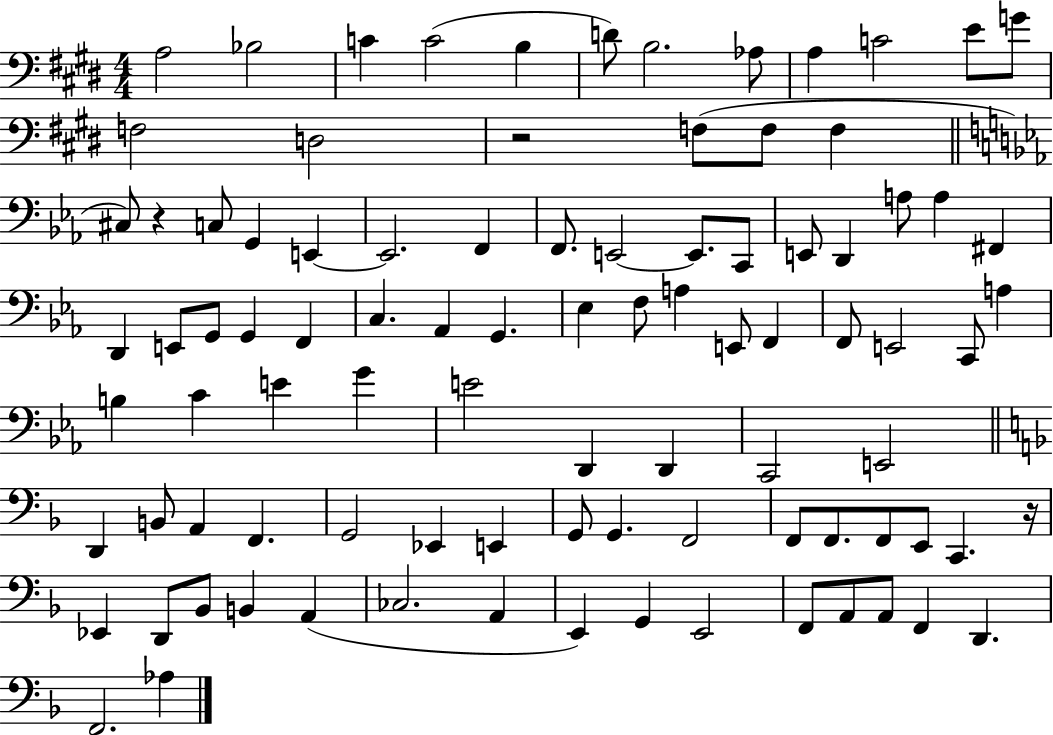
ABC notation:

X:1
T:
M:4/4
L:1/8
K:E clef=bass
A,4 _B,4 | =C2 (=C4 B,2 | =D) B,6 _A, | A,2 =C4 E =G |
=F,4 =D,4 | z4 (=F, =F, =F,2 ||
K:Eb clef=bass
^C,) z2 =C, G,,2 =E,,2- | =E,,6 F,,2 | F,,3/2 =E,,4- =E,,3/2 C,, | =E,, D,,2 =A, =A,2 ^F,,2 |
D,,2 =E,, G,, G,,2 F,,2 | C,3 A,,2 G,,3 | E,2 F, =A,2 =E,, F,,2 | F,, =E,,4 C,, =A,2 |
=B,2 C2 =E2 G2 | =E4 D,,2 D,,2 | C,,4 =E,,4 ||
K:Dm clef=bass
D,,2 =B,, A,,2 F,,3 | G,,4 _E,,2 =E,,2 | G,, G,,3 F,,4 | F,, F,,3/2 F,, E,, C,,3 z/2 |
_E,,2 D,, B,, =B,,2 (A,,2 | _C,6 A,,2 | E,,2) G,,2 E,,4 | F,, A,, A,, F,,2 D,,3 |
F,,6 _A,2 |]